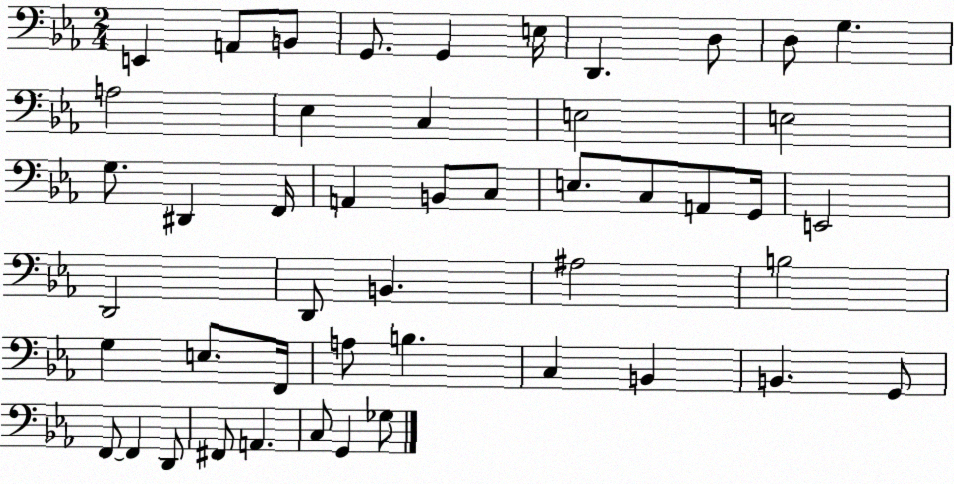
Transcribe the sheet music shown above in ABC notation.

X:1
T:
M:2/4
L:1/8
K:Eb clef=bass
=E,,2 =A,, =B,, | G,,3/2 G,,2 =E,/2 | D,,3 D, | D, G,3 |
=A,4 | E,2 C,2 | =E,4 | =E,4 |
G,3/2 ^D,,2 F,,/2 | =A,,2 =B,, C, | =E,3/2 C, =A,, G,,/2 | =E,,4 |
D,,4 | D,, =B,,3 | ^A,4 | =B,4 |
G,2 =E,3/2 F,,/2 | =A, =B,3 | C,2 =B,,2 | =B,,3 G,, |
F,,- F,,2 D,, | ^F,, =A,,3 | C, G,,2 _G, |]